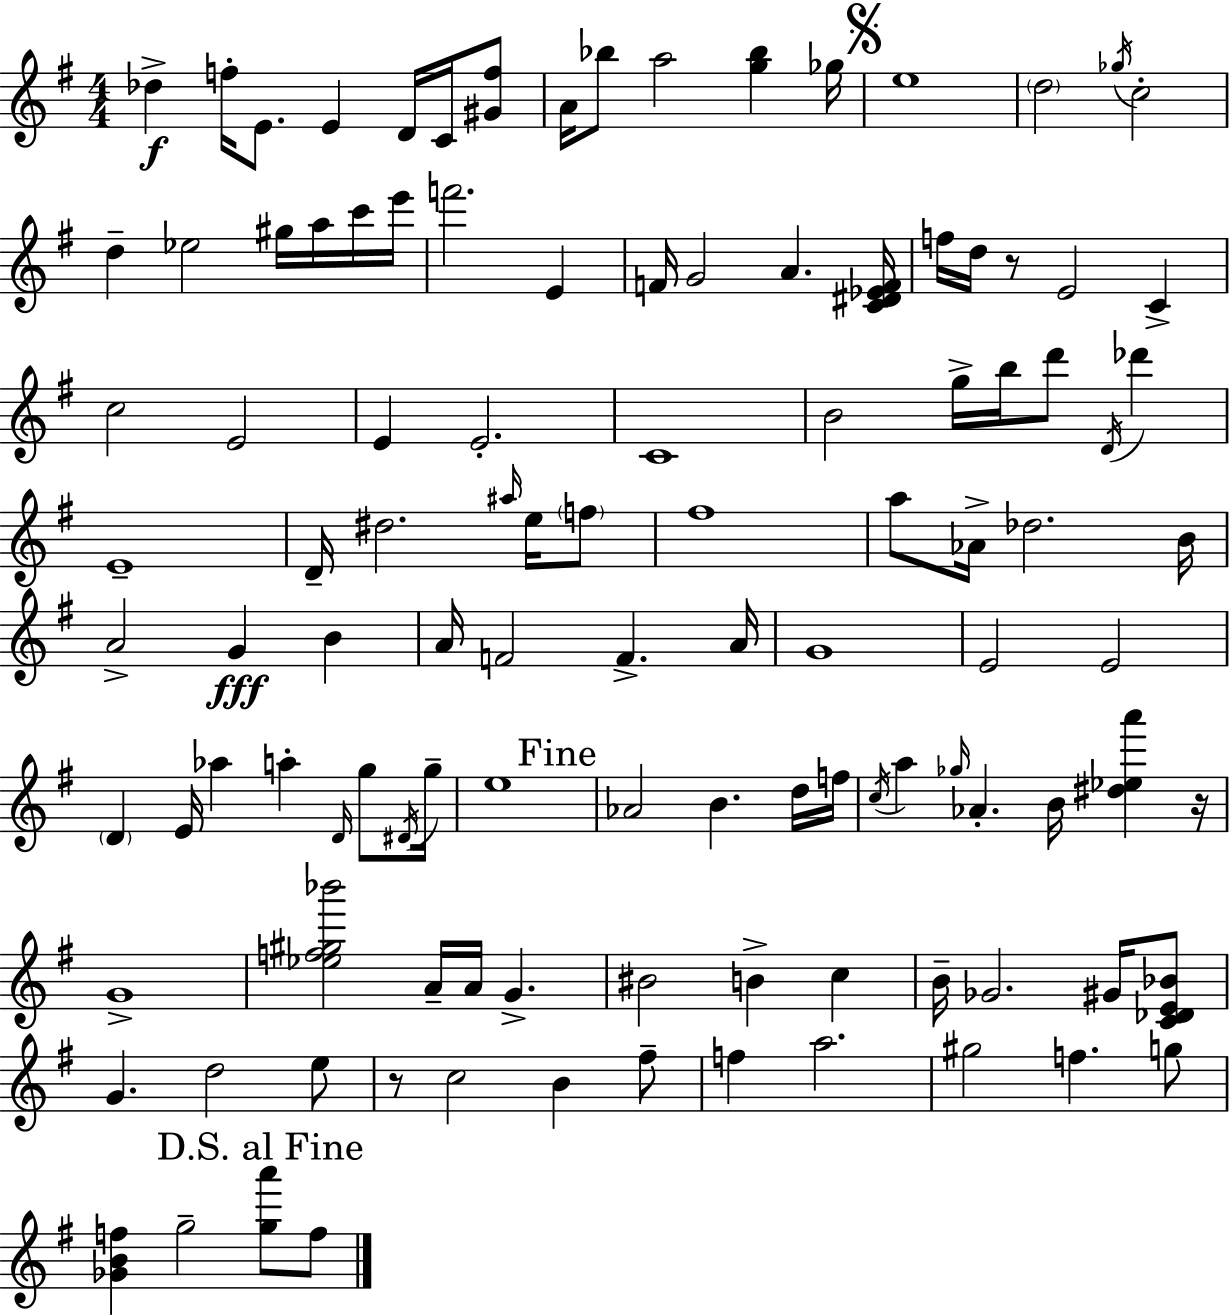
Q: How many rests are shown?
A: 3